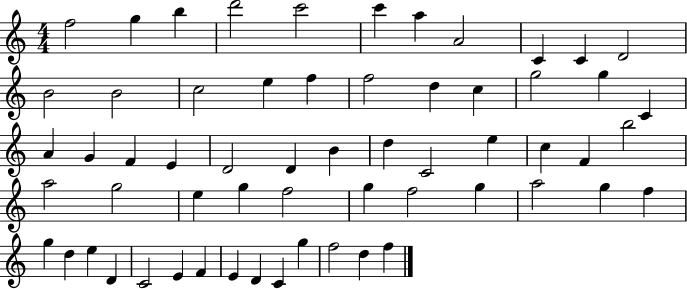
{
  \clef treble
  \numericTimeSignature
  \time 4/4
  \key c \major
  f''2 g''4 b''4 | d'''2 c'''2 | c'''4 a''4 a'2 | c'4 c'4 d'2 | \break b'2 b'2 | c''2 e''4 f''4 | f''2 d''4 c''4 | g''2 g''4 c'4 | \break a'4 g'4 f'4 e'4 | d'2 d'4 b'4 | d''4 c'2 e''4 | c''4 f'4 b''2 | \break a''2 g''2 | e''4 g''4 f''2 | g''4 f''2 g''4 | a''2 g''4 f''4 | \break g''4 d''4 e''4 d'4 | c'2 e'4 f'4 | e'4 d'4 c'4 g''4 | f''2 d''4 f''4 | \break \bar "|."
}